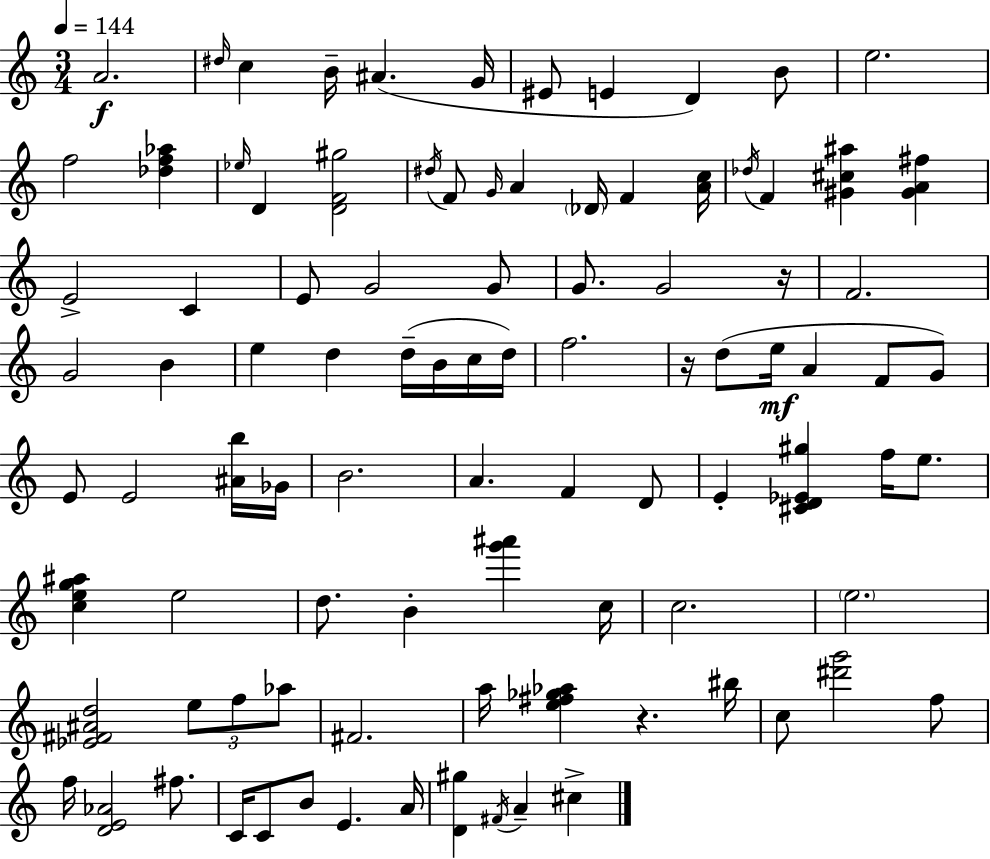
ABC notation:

X:1
T:
M:3/4
L:1/8
Q:1/4=144
K:Am
!f!A6 | {^d/2} c2 !tenuto!B/2 (^A3 G/2 | ^E =E2 D2) B | e6 |
f4 [_df_a]2 | {_e/2} D2 [DF^g]4 | {/^d/2} F {G/2} A2 _D/2 F2 [Ac]/2 | {/_d/2} F2 [^G^c^a]2 [^G=A^f]2 |
!accent!E4 C2 | E G4 G | G3/2 G4 z/2 | F6 |
G4 B2 | e2 d2 (!tenuto!d/2 B/2 c/2 d/2) | f6 | z/2 (d !mf!e/2 A2 F G) |
E E4 [^Ab]/2 _G/2 | B6 | A3 F2 D | .E2 [^CD_E^g]2 f/2 =e3/2 |
[ceg^a]2 e4 | d3/2 .B2 [g'^a']2 c/2 | c6 | e6 |
[_E^F^Ad]4 (3=e =f _a | ^F6 | a/2 [e^f_g_a]2 z3 ^b/2 | c [^d'g']4 f |
f/2 [DE_A]4 ^f3/2 | C/2 C B E3 A/2 | [D^g]2 {/^F/2} !tenuto!A2 !accent!^c2 |]